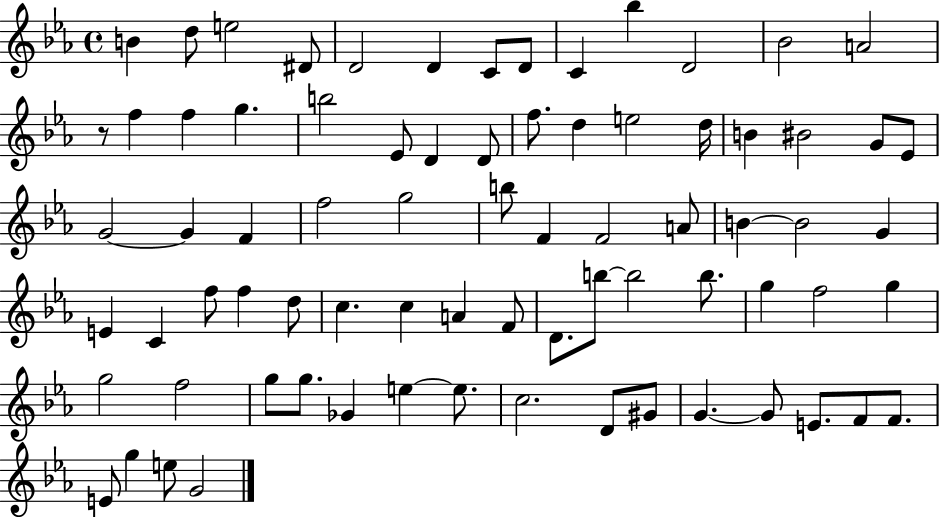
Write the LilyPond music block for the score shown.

{
  \clef treble
  \time 4/4
  \defaultTimeSignature
  \key ees \major
  b'4 d''8 e''2 dis'8 | d'2 d'4 c'8 d'8 | c'4 bes''4 d'2 | bes'2 a'2 | \break r8 f''4 f''4 g''4. | b''2 ees'8 d'4 d'8 | f''8. d''4 e''2 d''16 | b'4 bis'2 g'8 ees'8 | \break g'2~ g'4 f'4 | f''2 g''2 | b''8 f'4 f'2 a'8 | b'4~ b'2 g'4 | \break e'4 c'4 f''8 f''4 d''8 | c''4. c''4 a'4 f'8 | d'8. b''8~ b''2 b''8. | g''4 f''2 g''4 | \break g''2 f''2 | g''8 g''8. ges'4 e''4~ e''8. | c''2. d'8 gis'8 | g'4.~ g'8 e'8. f'8 f'8. | \break e'8 g''4 e''8 g'2 | \bar "|."
}